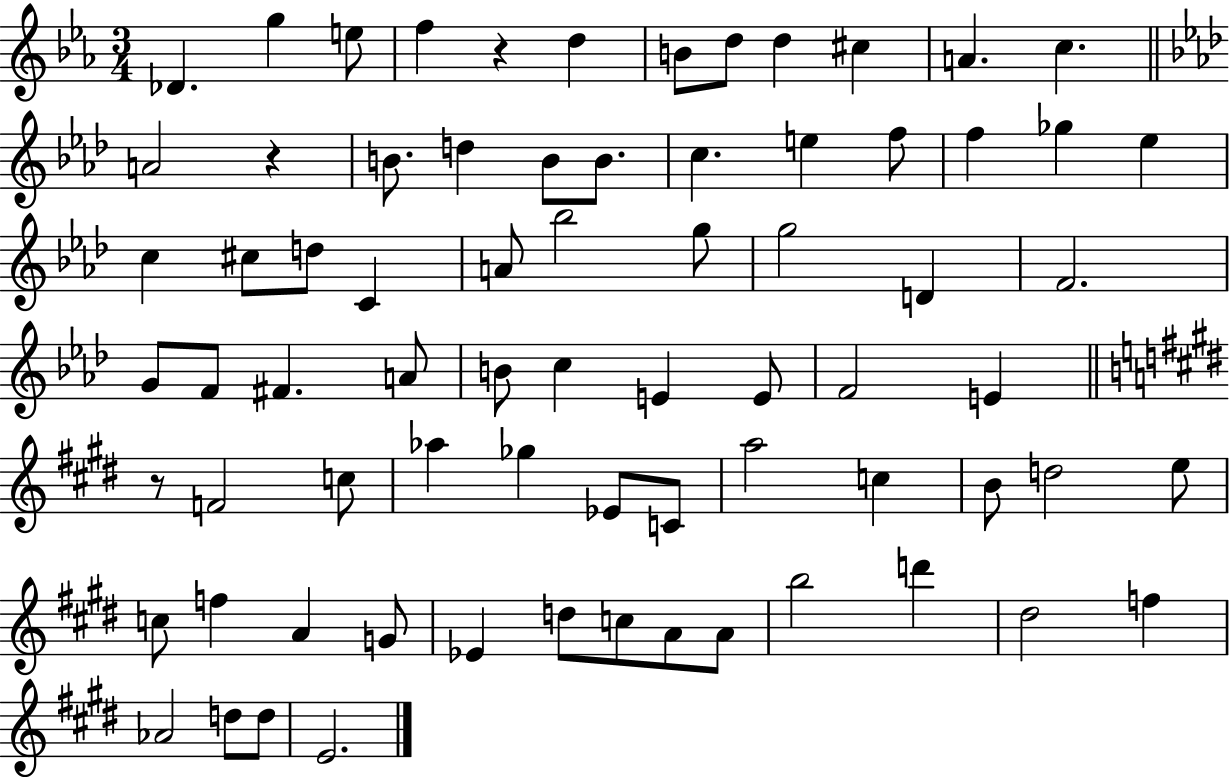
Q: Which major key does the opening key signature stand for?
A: Eb major